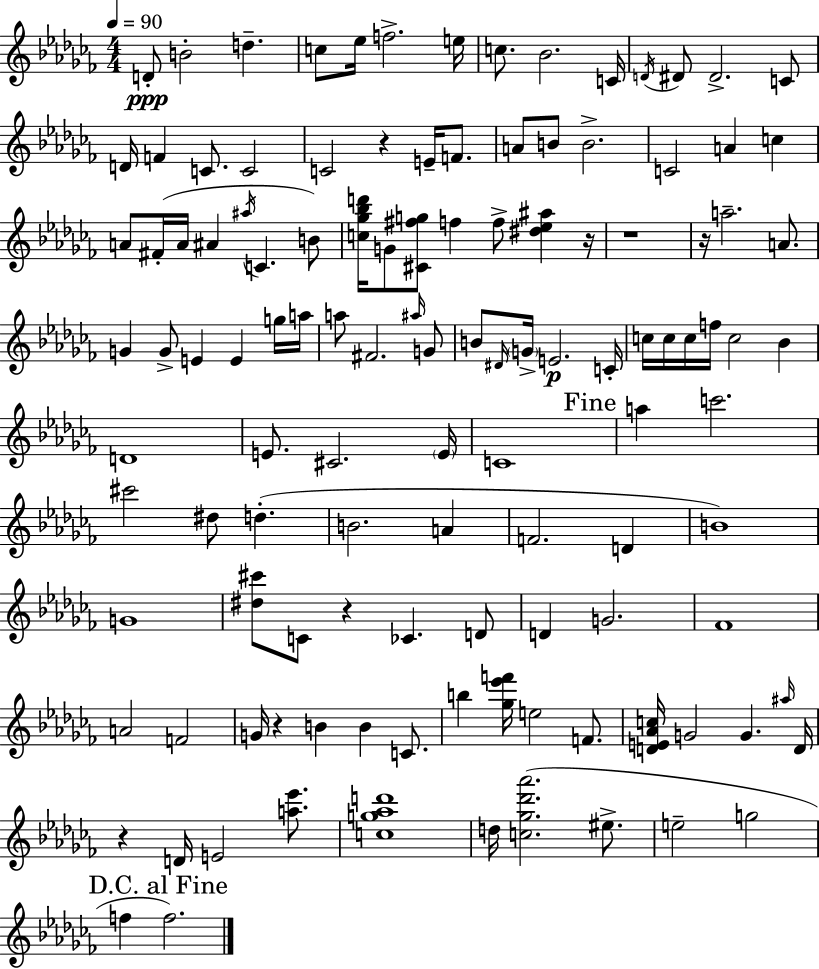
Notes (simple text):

D4/e B4/h D5/q. C5/e Eb5/s F5/h. E5/s C5/e. Bb4/h. C4/s {D4/s} D#4/e D#4/h. C4/e D4/s F4/q C4/e. C4/h C4/h R/q E4/s F4/e. A4/e B4/e B4/h. C4/h A4/q C5/q A4/e F#4/s A4/s A#4/q {A#5/s} C4/q. B4/e [C5,Gb5,Bb5,D6]/s G4/e [C#4,F#5,G5]/e F5/q F5/e [D#5,Eb5,A#5]/q R/s R/w R/s A5/h. A4/e. G4/q G4/e E4/q E4/q G5/s A5/s A5/e F#4/h. {A#5/s} G4/e B4/e {D#4/s} G4/s E4/h. C4/s C5/s C5/s C5/s F5/s C5/h Bb4/q D4/w E4/e. C#4/h. E4/s C4/w A5/q C6/h. C#6/h D#5/e D5/q. B4/h. A4/q F4/h. D4/q B4/w G4/w [D#5,C#6]/e C4/e R/q Cb4/q. D4/e D4/q G4/h. Fb4/w A4/h F4/h G4/s R/q B4/q B4/q C4/e. B5/q [Gb5,Eb6,F6]/s E5/h F4/e. [D4,E4,Ab4,C5]/s G4/h G4/q. {A#5/s} D4/s R/q D4/s E4/h [A5,Eb6]/e. [C5,G5,Ab5,D6]/w D5/s [C5,Gb5,Db6,Ab6]/h. E#5/e. E5/h G5/h F5/q F5/h.